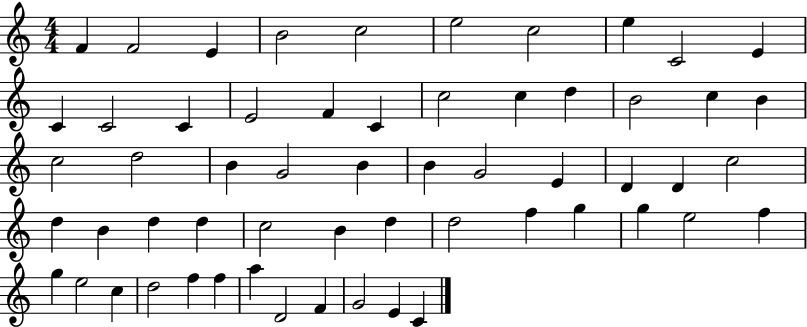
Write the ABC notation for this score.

X:1
T:
M:4/4
L:1/8
K:C
F2 F4 E2 | B4 c4 | e4 c4 | e2 C4 E2 |
C2 C4 C2 | E4 F2 C2 | c4 c2 d2 | B4 c2 B2 |
c4 d4 | B2 G4 B2 | B2 G4 E2 | D2 D2 c4 |
d2 B2 d2 d2 | c4 B2 d2 | d4 f2 g2 | g2 e4 f2 |
g2 e4 c2 | d4 f2 f2 | a2 D4 F2 | G4 E2 C2 |]